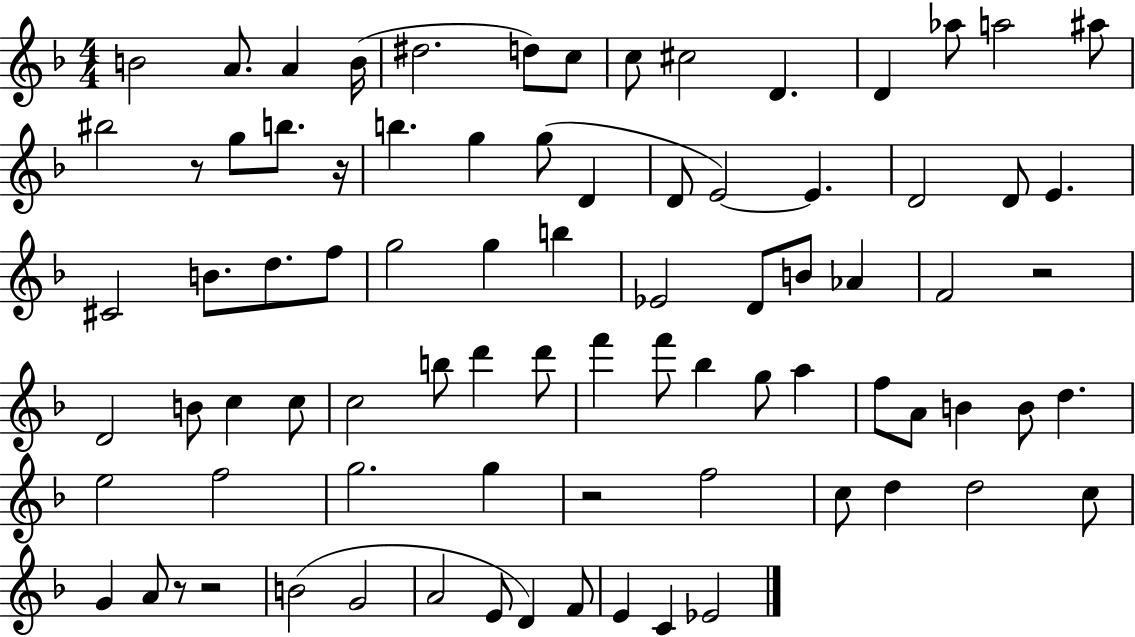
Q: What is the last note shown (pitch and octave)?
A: Eb4